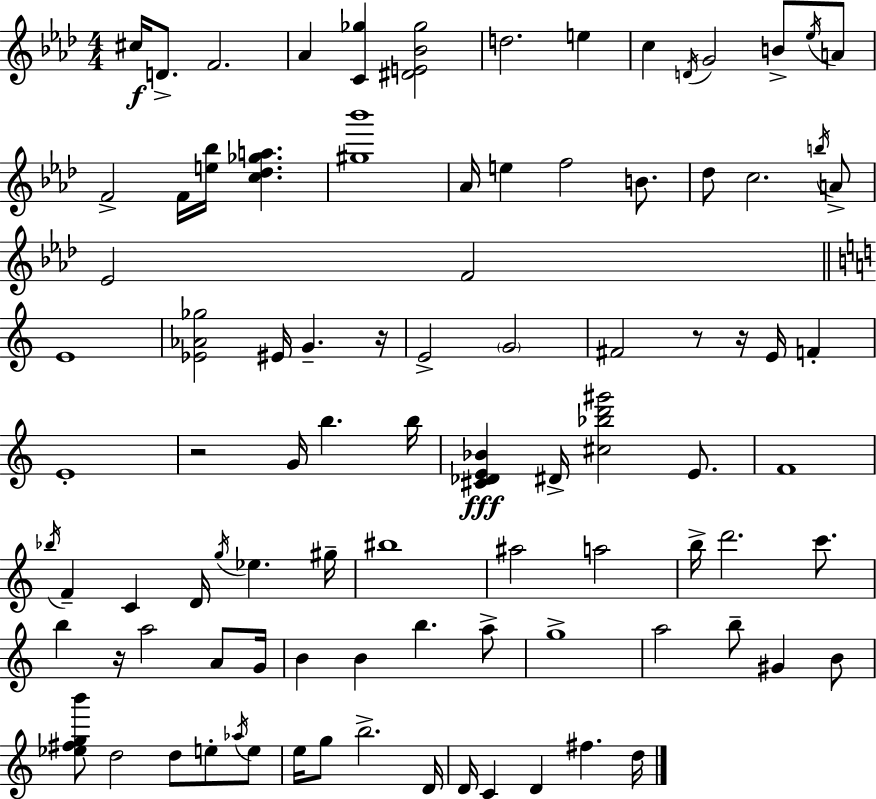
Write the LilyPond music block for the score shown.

{
  \clef treble
  \numericTimeSignature
  \time 4/4
  \key f \minor
  cis''16\f d'8.-> f'2. | aes'4 <c' ges''>4 <dis' e' bes' ges''>2 | d''2. e''4 | c''4 \acciaccatura { d'16 } g'2 b'8-> \acciaccatura { ees''16 } a'8 | \break f'2-> f'16 <e'' bes''>16 <c'' des'' ges'' a''>4. | <gis'' bes'''>1 | aes'16 e''4 f''2 b'8. | des''8 c''2. \acciaccatura { b''16 } a'8-> | \break ees'2 f'2 | \bar "||" \break \key c \major e'1 | <ees' aes' ges''>2 eis'16 g'4.-- r16 | e'2-> \parenthesize g'2 | fis'2 r8 r16 e'16 f'4-. | \break e'1-. | r2 g'16 b''4. b''16 | <cis' des' e' bes'>4\fff dis'16-> <cis'' bes'' d''' gis'''>2 e'8. | f'1 | \break \acciaccatura { bes''16 } f'4-- c'4 d'16 \acciaccatura { g''16 } ees''4. gis''16-- | bis''1 | ais''2 a''2 | b''16-> d'''2. c'''8. | \break b''4 r16 a''2 a'8 g'16 | b'4 b'4 b''4. a''8-> | g''1-> | a''2 b''8-- gis'4 b'8 | \break <ees'' fis'' g'' b'''>8 d''2 d''8 e''8-. \acciaccatura { aes''16 } e''8 | e''16 g''8 b''2.-> d'16 | d'16 c'4 d'4 fis''4. d''16 | \bar "|."
}